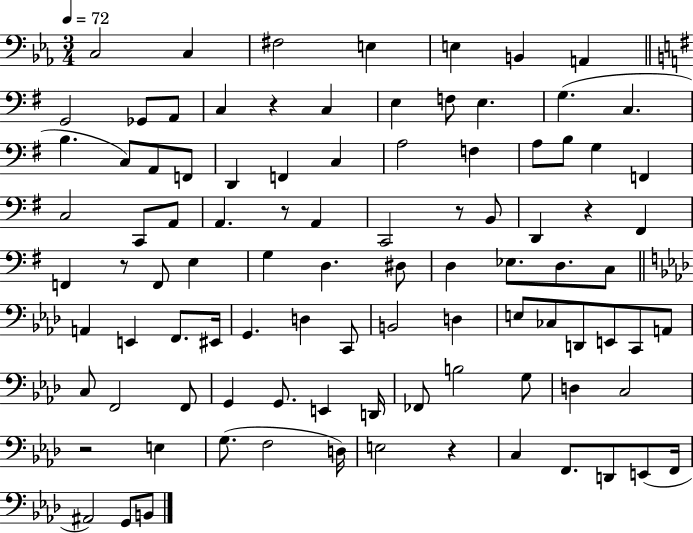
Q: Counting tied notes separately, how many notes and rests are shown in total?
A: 96